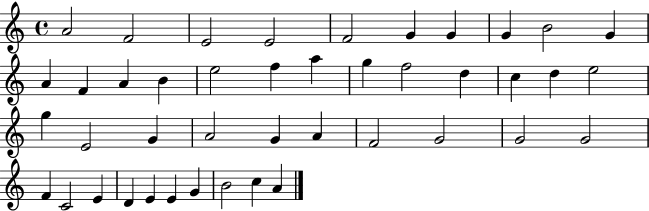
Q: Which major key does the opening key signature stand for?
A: C major